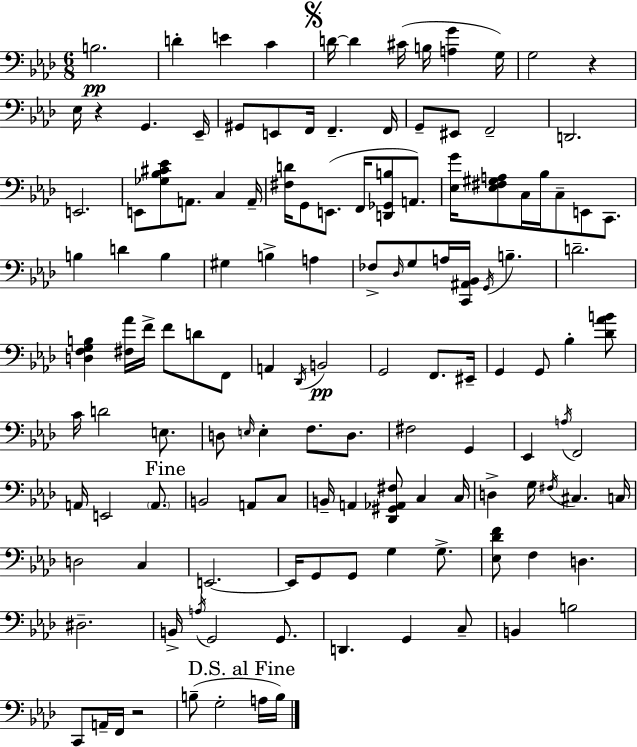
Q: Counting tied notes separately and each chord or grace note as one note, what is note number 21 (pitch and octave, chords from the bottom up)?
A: E#2